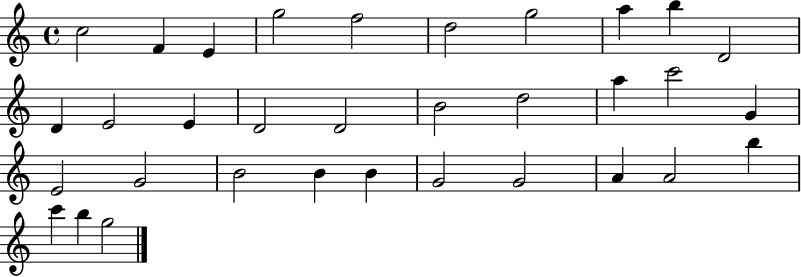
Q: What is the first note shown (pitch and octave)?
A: C5